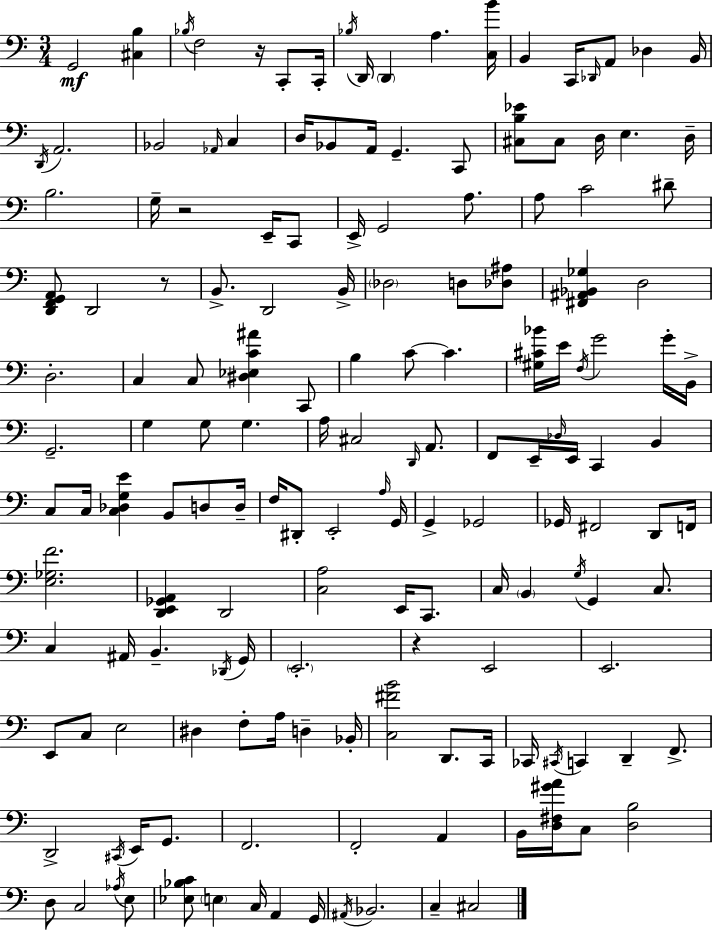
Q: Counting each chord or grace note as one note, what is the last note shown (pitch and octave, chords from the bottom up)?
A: C#3